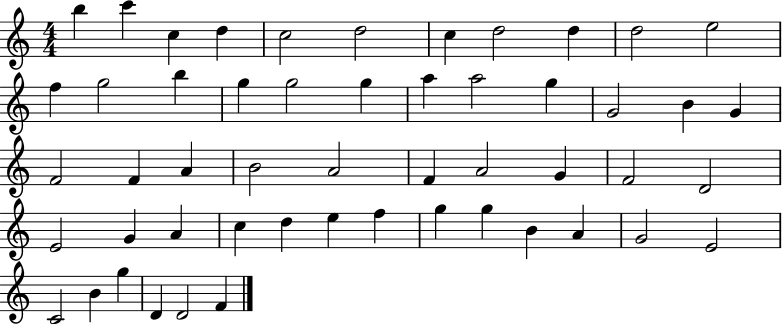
B5/q C6/q C5/q D5/q C5/h D5/h C5/q D5/h D5/q D5/h E5/h F5/q G5/h B5/q G5/q G5/h G5/q A5/q A5/h G5/q G4/h B4/q G4/q F4/h F4/q A4/q B4/h A4/h F4/q A4/h G4/q F4/h D4/h E4/h G4/q A4/q C5/q D5/q E5/q F5/q G5/q G5/q B4/q A4/q G4/h E4/h C4/h B4/q G5/q D4/q D4/h F4/q